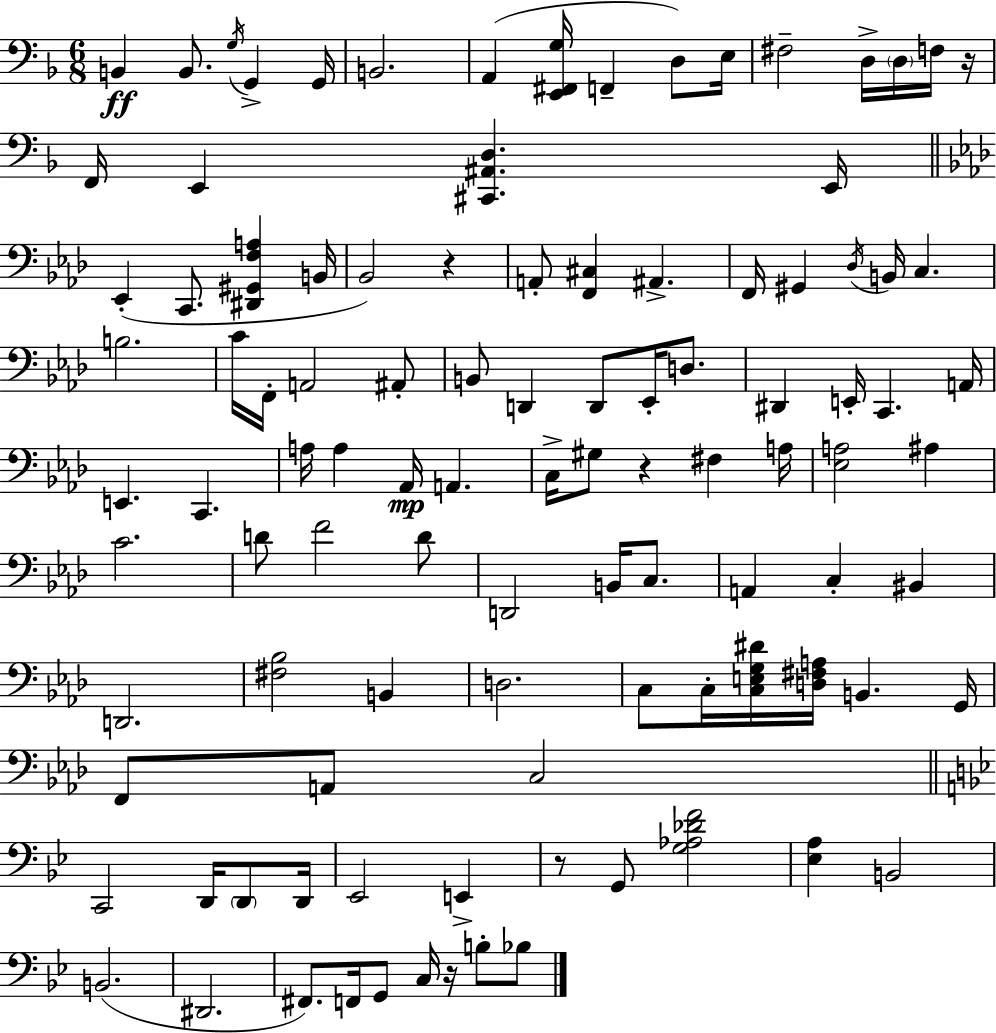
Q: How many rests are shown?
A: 5